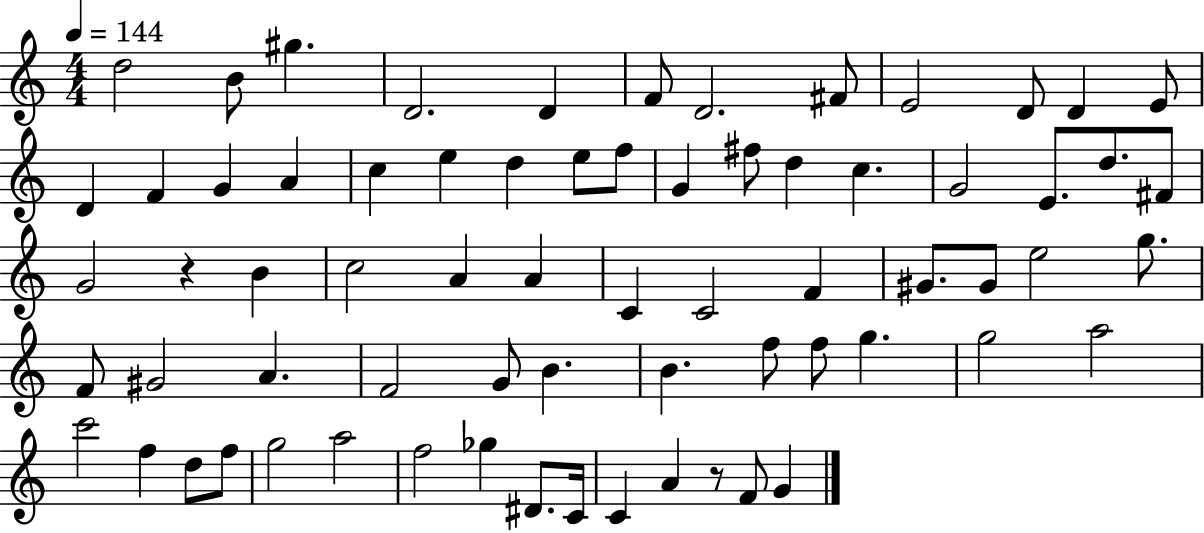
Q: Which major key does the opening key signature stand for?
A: C major